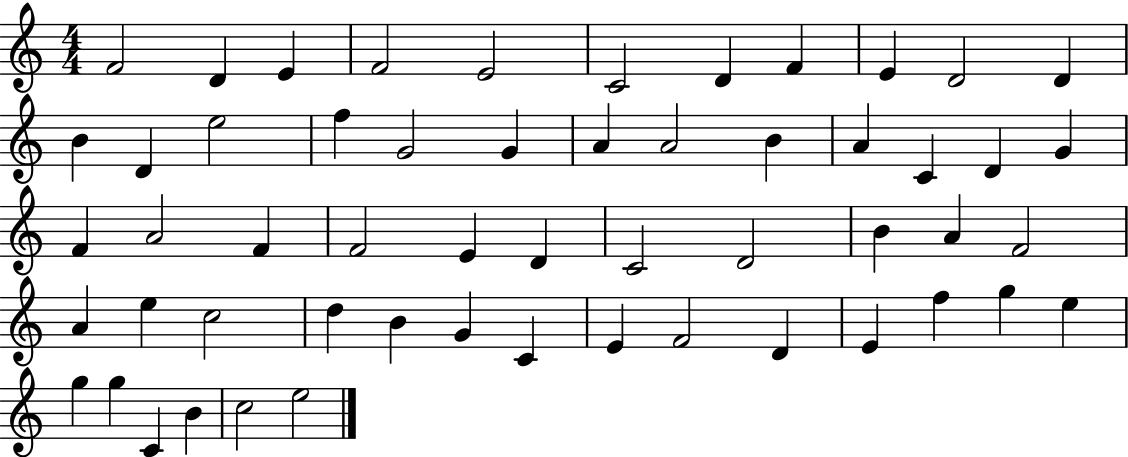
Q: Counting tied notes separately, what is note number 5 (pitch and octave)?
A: E4